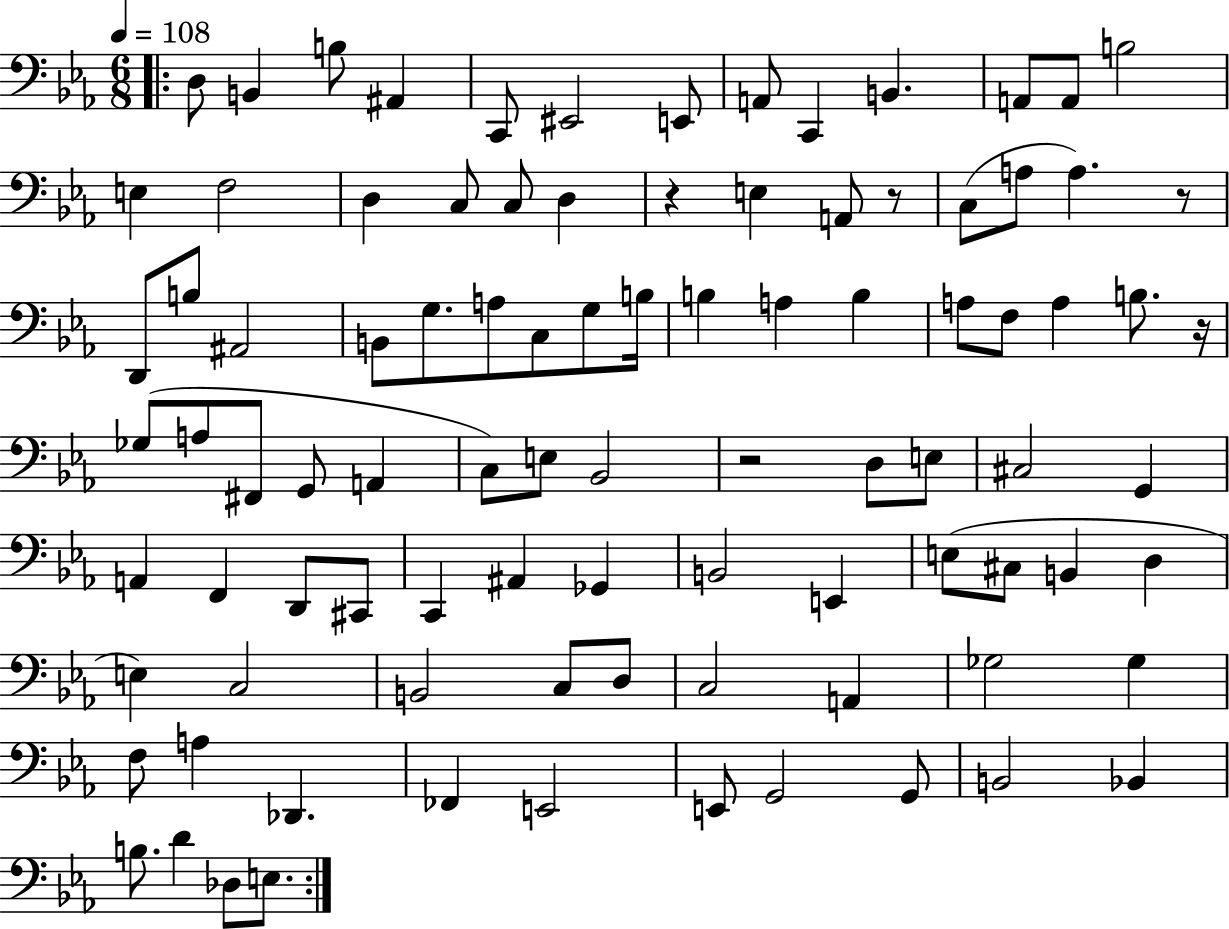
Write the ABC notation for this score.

X:1
T:
M:6/8
L:1/8
Q:1/4=108
K:Eb clef=bass
|: D, =B,,2 =B, ^A,,2 | C,, ^E,,4 =E,, | =A,, C,,2 =B,,3 | =A,, =A,, =B,4 |
=E,2 F,4 | D,2 C, C, D,2 | z2 =E,2 =A,, z | (C, =A, =A,3) z |
D,, =B, ^A,,4 | =B,, G,3/2 =A, C, G, =B,/2 | =B,2 =A,2 =B,2 | =A, F, =A,2 =B,3/2 z/2 |
(_G, =A, ^F,, =G,, =A,,2 | C,) =E, B,,4 | z4 D, =E, | ^C,4 G,,2 |
=A,,2 F,,2 D,, ^C,, | C,,2 ^A,,2 _G,,2 | =B,,4 =E,,2 | (=E, ^C, =B,,2 D,2 |
=E,2) C,4 | =B,,4 C, D, | C,4 =A,,2 | _G,4 _G,2 |
F, =A,2 _D,,3 | _F,,2 =E,,4 | =E,, G,,4 G,, | =B,,4 _B,,2 |
=B,3/2 D2 _D, =E,3/2 :|